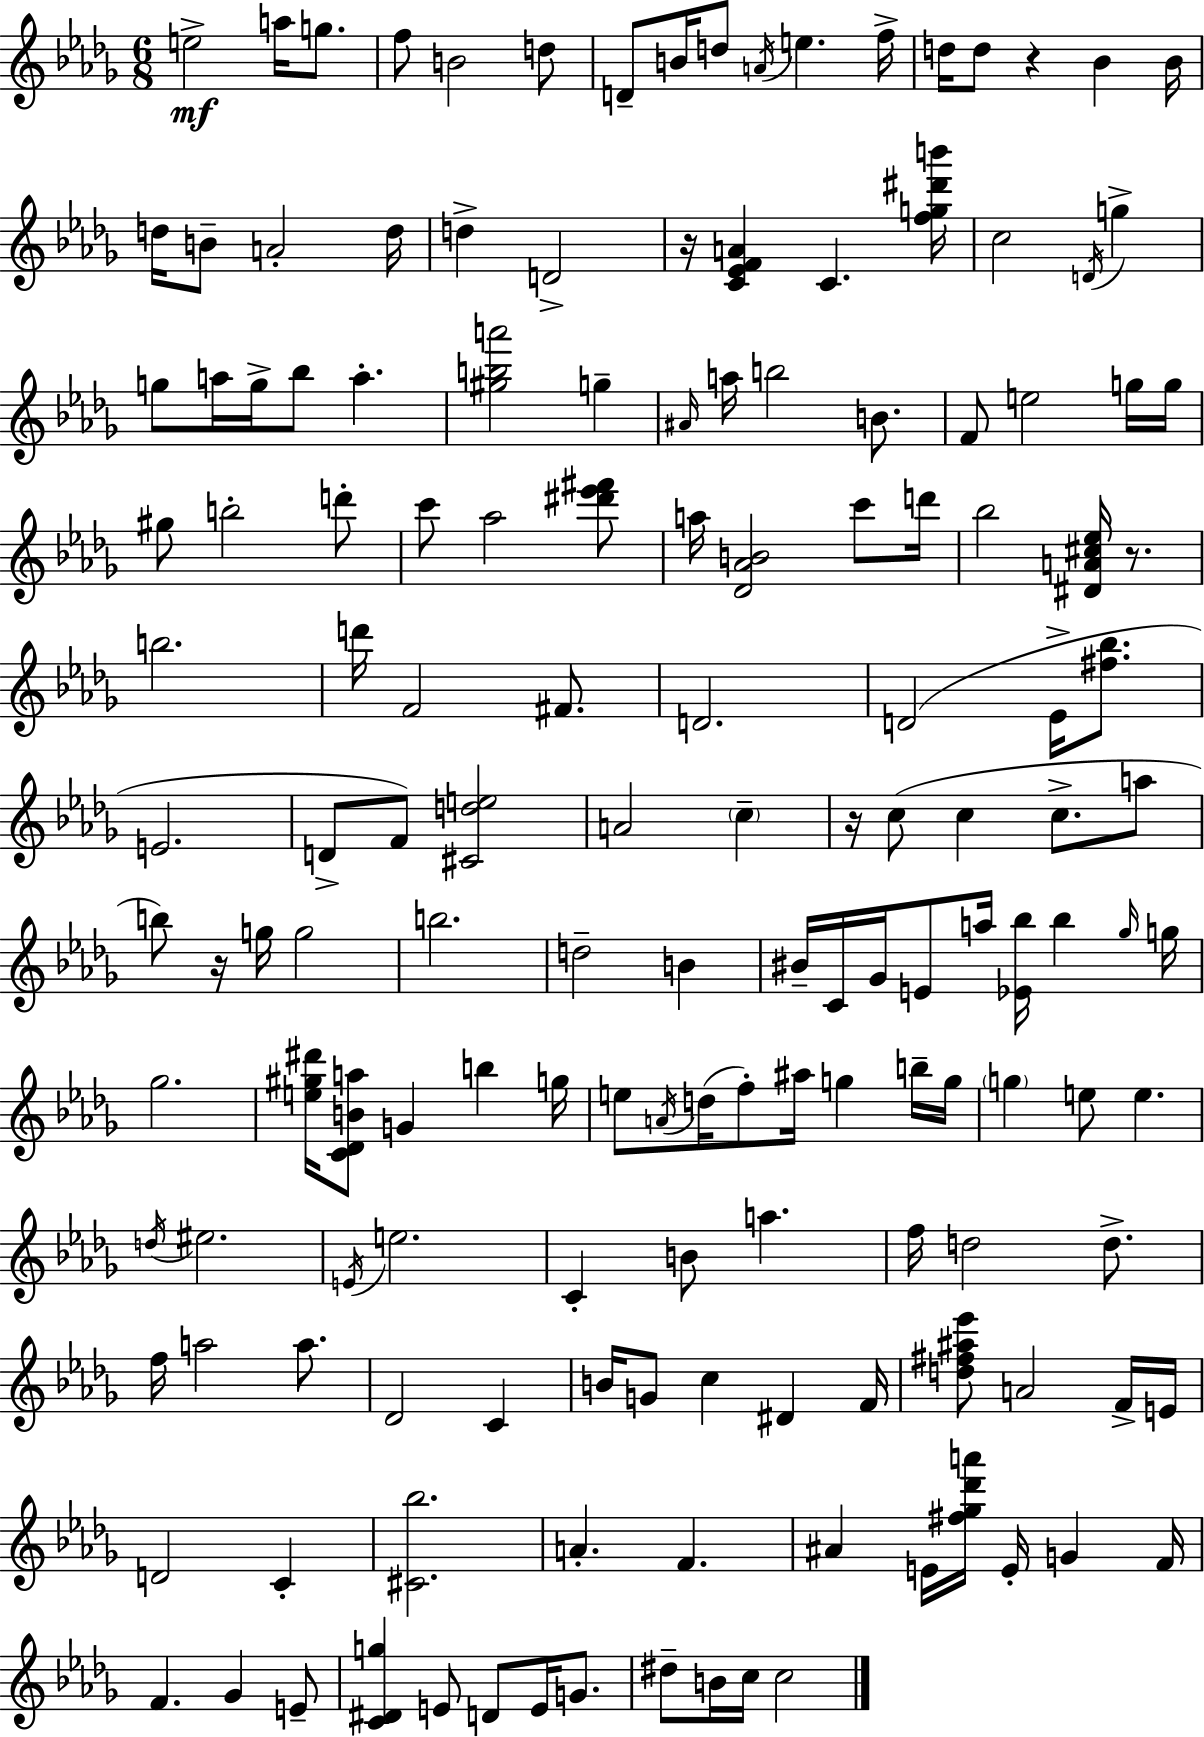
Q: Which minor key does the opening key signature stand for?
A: Bb minor